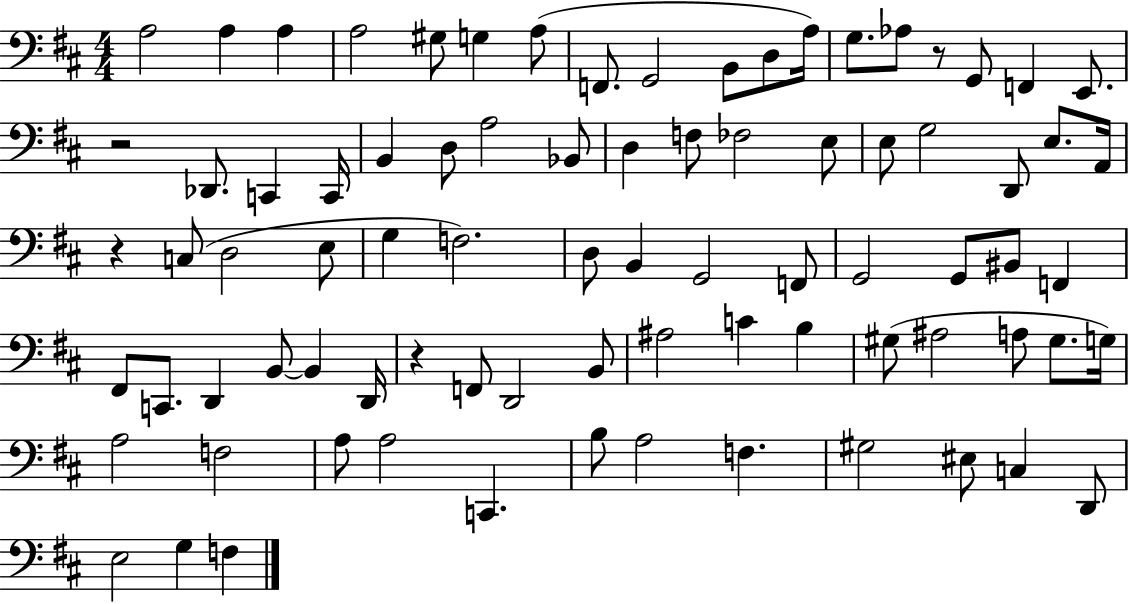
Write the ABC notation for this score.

X:1
T:
M:4/4
L:1/8
K:D clef=bass
A,4 A,2 A,2 | A,4 ^G, =G,2 (A, | =F,,3/2 G,,4 B,, D, A,/2) | G,3/2 _A, z G,, =F,,2 E,,3/2 |
z4 _D,,3/2 =C,,2 =C,,/2 | B,,2 D, A,4 _B,, | D,2 =F, _F,4 E, | E, G,4 D,, E,3/2 A,,/2 |
z2 (=C, D,4 E, | G,2 =F,6) | D, B,,2 G,,4 =F,, | G,,4 G,, ^B,, =F,,2 |
F,, =C,,3/2 D,,2 B,,- B,,2 D,,/2 | z2 =F,, D,,4 B,, | ^A,4 =C2 B,2 | (^G, ^A,4 =A, ^G,3/2 =G,/2) |
A,4 =F,4 | A, A,4 =C,,3 | B, A,4 =F,3 | ^G,4 ^E, =C,2 D,, |
E,4 G,2 =F,2 |]